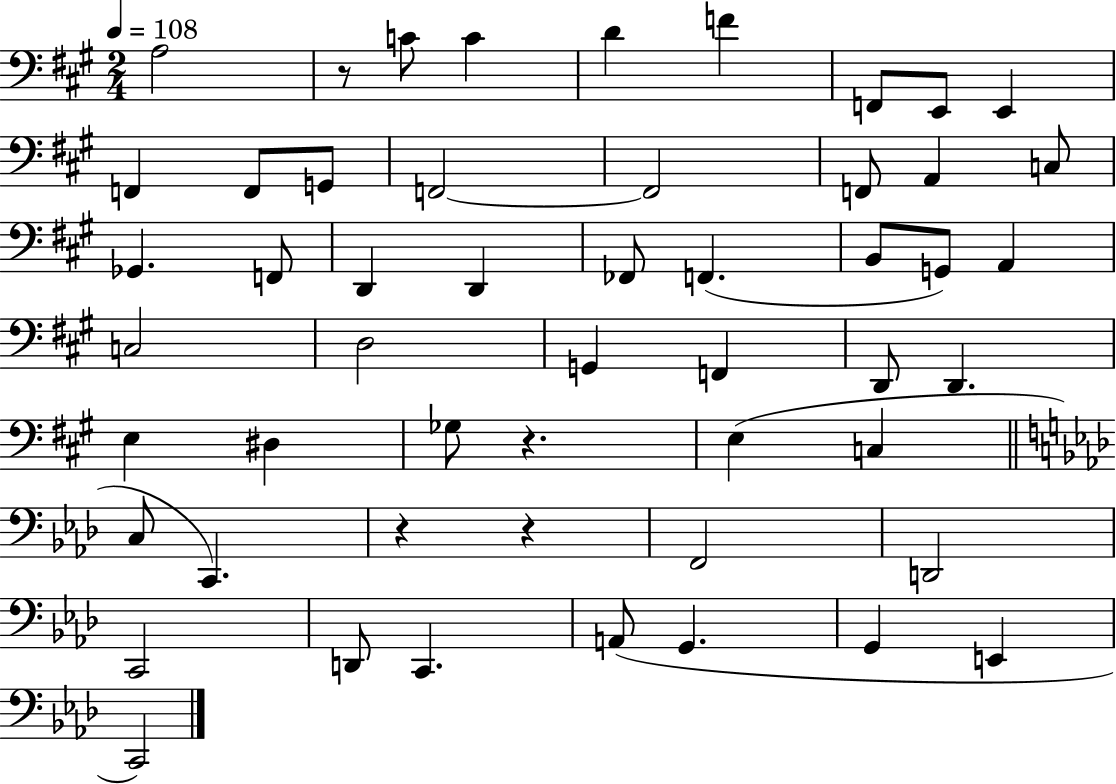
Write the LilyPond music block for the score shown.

{
  \clef bass
  \numericTimeSignature
  \time 2/4
  \key a \major
  \tempo 4 = 108
  a2 | r8 c'8 c'4 | d'4 f'4 | f,8 e,8 e,4 | \break f,4 f,8 g,8 | f,2~ | f,2 | f,8 a,4 c8 | \break ges,4. f,8 | d,4 d,4 | fes,8 f,4.( | b,8 g,8) a,4 | \break c2 | d2 | g,4 f,4 | d,8 d,4. | \break e4 dis4 | ges8 r4. | e4( c4 | \bar "||" \break \key aes \major c8 c,4.) | r4 r4 | f,2 | d,2 | \break c,2 | d,8 c,4. | a,8( g,4. | g,4 e,4 | \break c,2) | \bar "|."
}